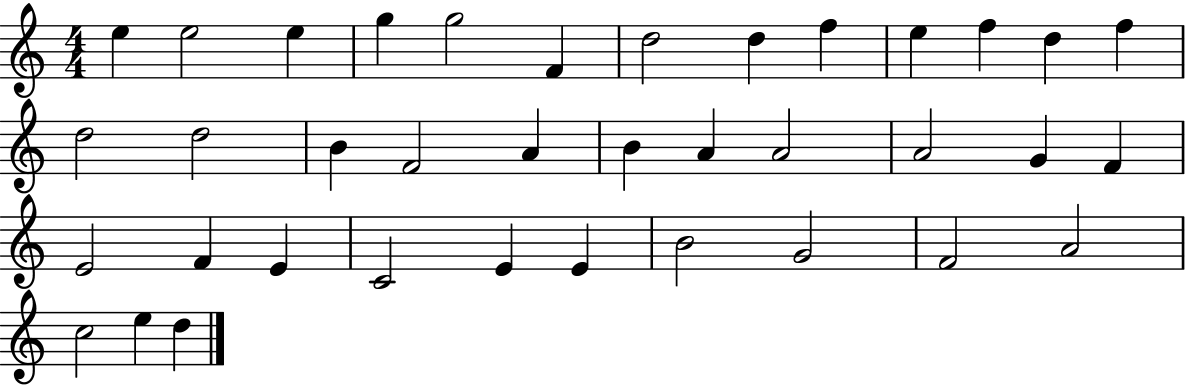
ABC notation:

X:1
T:
M:4/4
L:1/8
K:C
e2 e4 e2 | g2 g4 F2 | d4 d2 f2 | e2 f2 d2 f2 |
d4 d4 | B2 F4 A2 | B2 A2 A4 | A4 G2 F2 |
E4 F2 E2 | C4 E2 E2 | B4 G4 | F4 A4 |
c4 e2 d2 |]